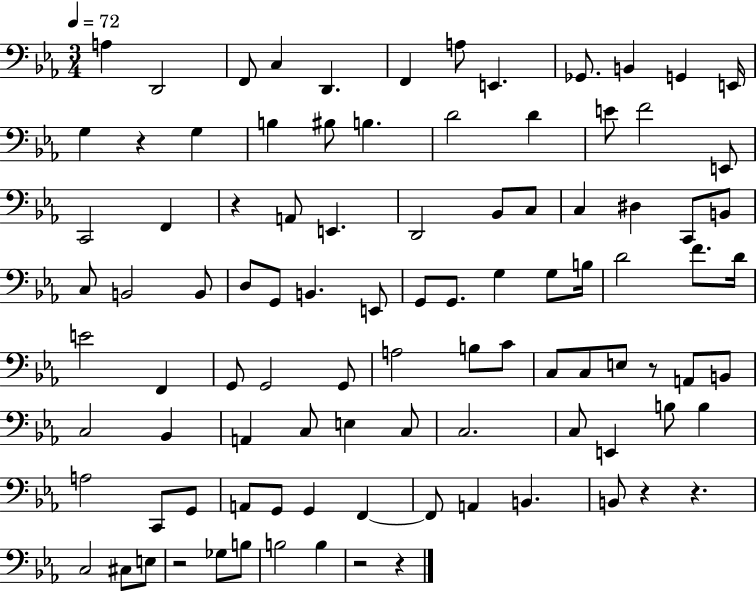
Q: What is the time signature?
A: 3/4